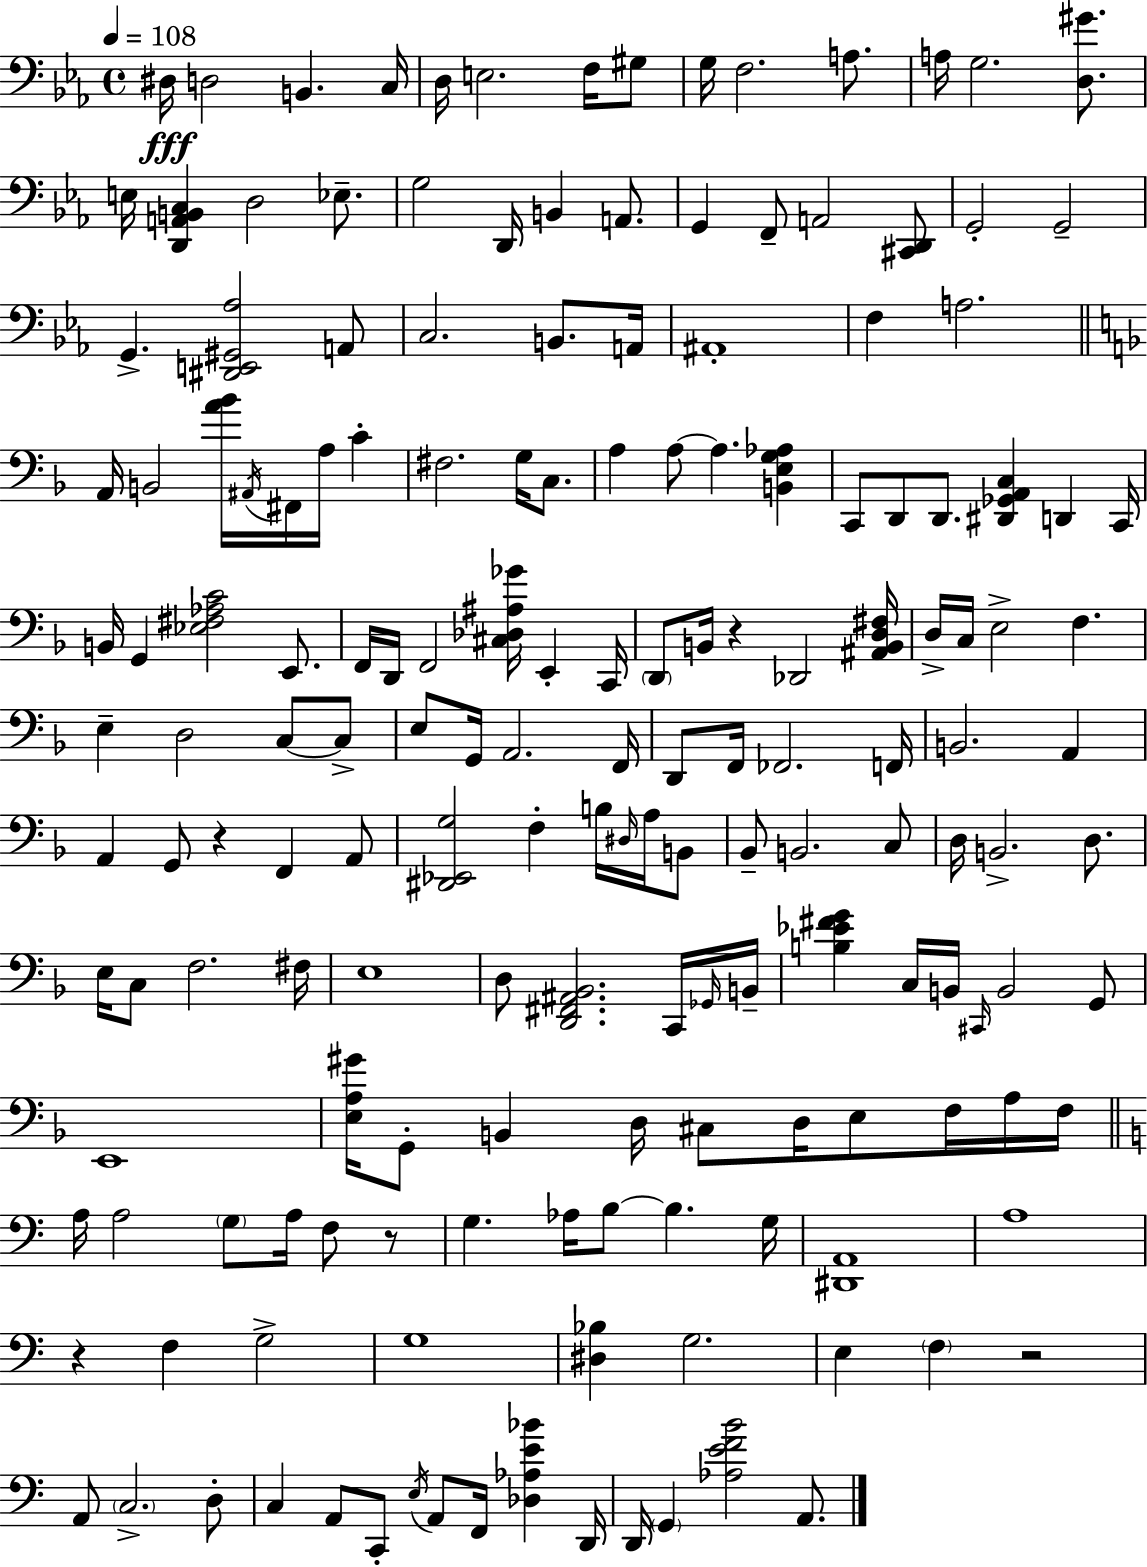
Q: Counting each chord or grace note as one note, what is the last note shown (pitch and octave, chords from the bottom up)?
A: A2